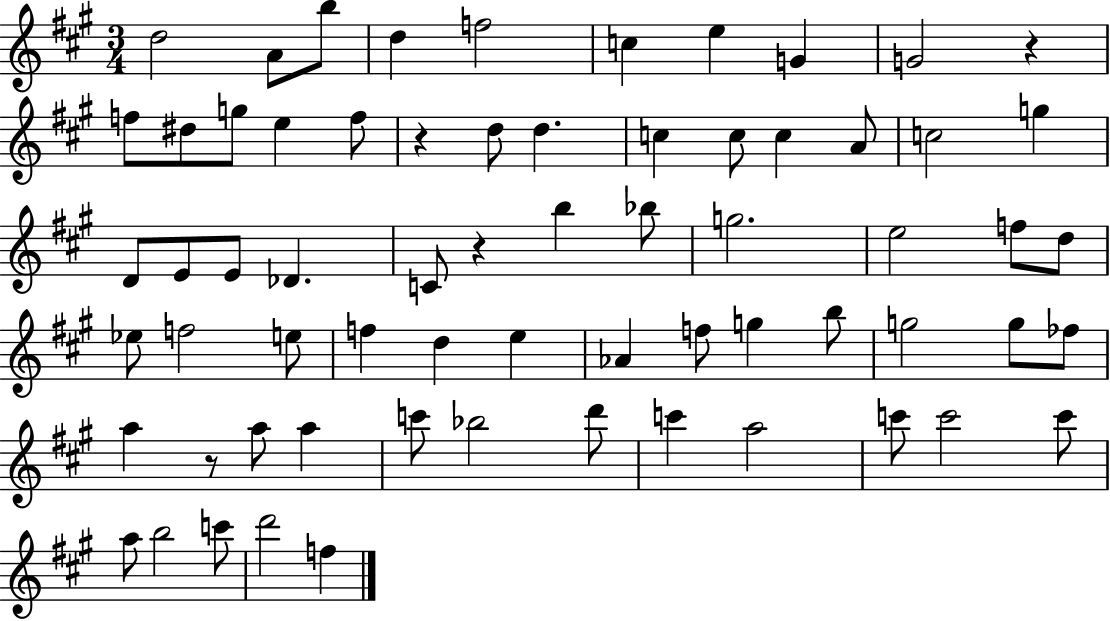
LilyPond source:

{
  \clef treble
  \numericTimeSignature
  \time 3/4
  \key a \major
  d''2 a'8 b''8 | d''4 f''2 | c''4 e''4 g'4 | g'2 r4 | \break f''8 dis''8 g''8 e''4 f''8 | r4 d''8 d''4. | c''4 c''8 c''4 a'8 | c''2 g''4 | \break d'8 e'8 e'8 des'4. | c'8 r4 b''4 bes''8 | g''2. | e''2 f''8 d''8 | \break ees''8 f''2 e''8 | f''4 d''4 e''4 | aes'4 f''8 g''4 b''8 | g''2 g''8 fes''8 | \break a''4 r8 a''8 a''4 | c'''8 bes''2 d'''8 | c'''4 a''2 | c'''8 c'''2 c'''8 | \break a''8 b''2 c'''8 | d'''2 f''4 | \bar "|."
}